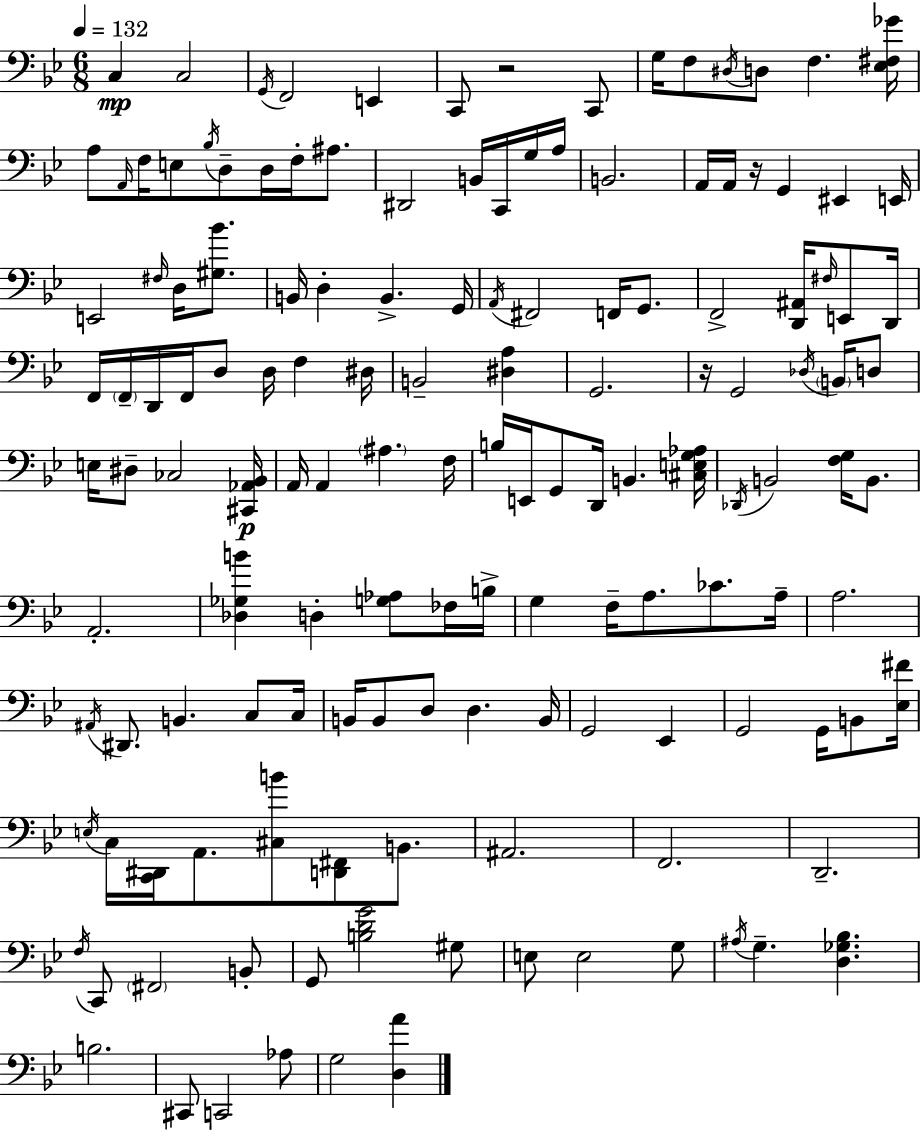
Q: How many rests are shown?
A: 3